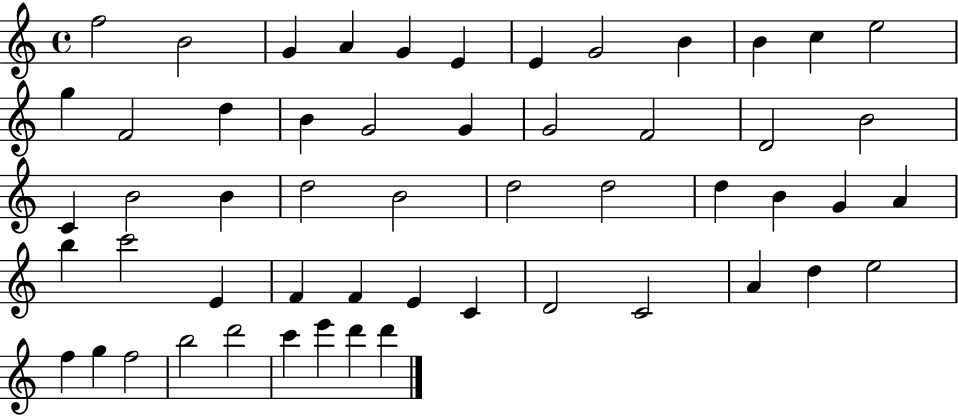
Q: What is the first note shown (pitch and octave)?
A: F5